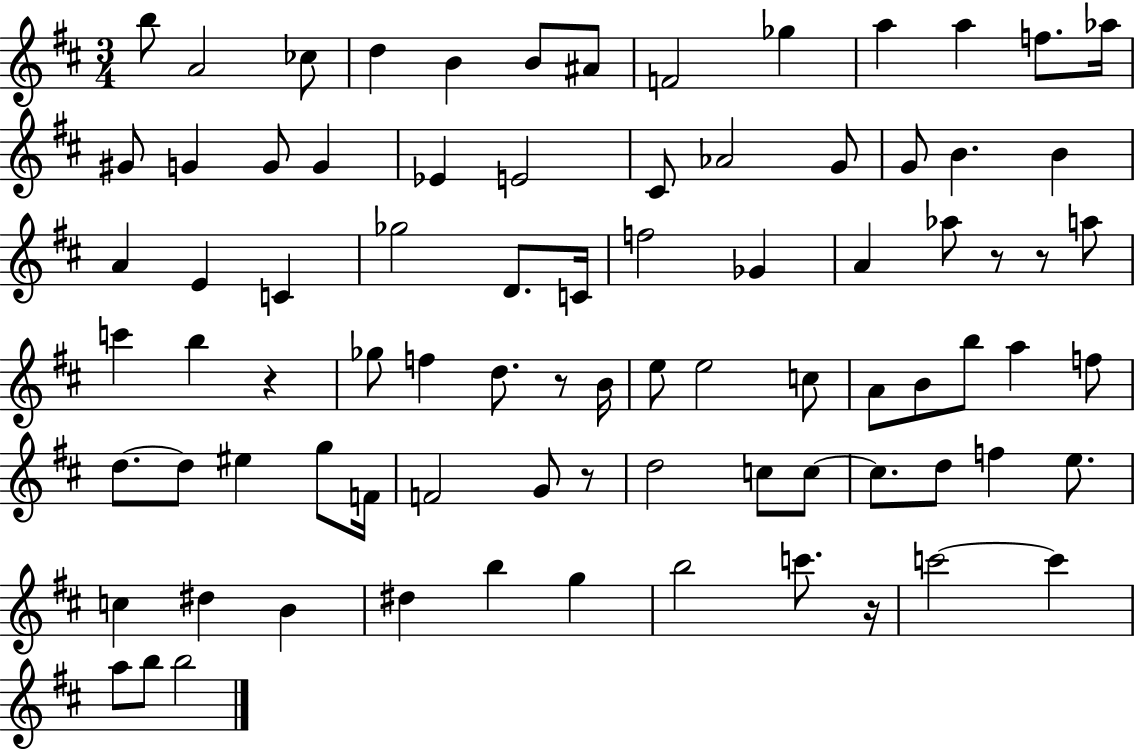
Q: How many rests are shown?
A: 6